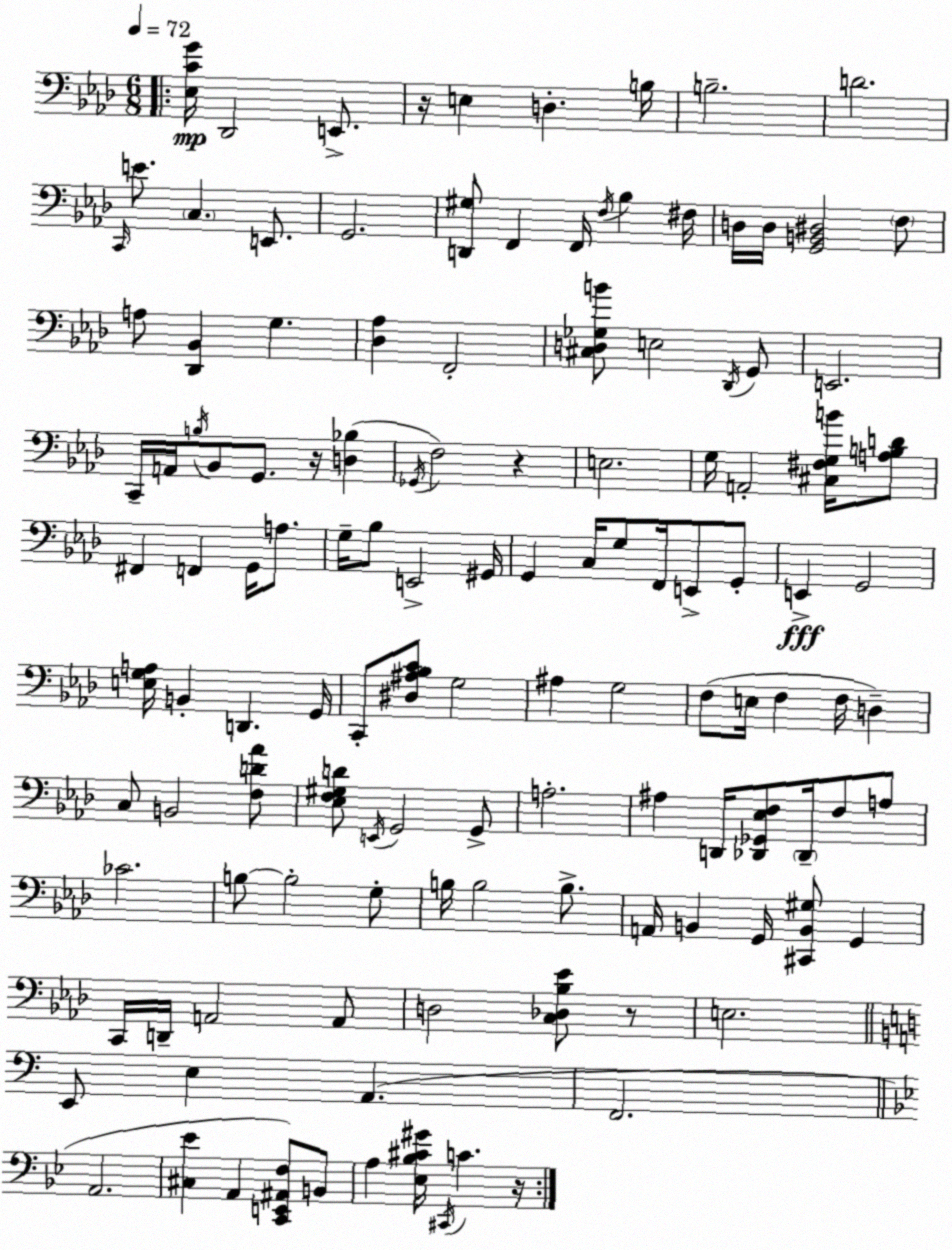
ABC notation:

X:1
T:
M:6/8
L:1/8
Q:1/4=72
K:Fm clef=bass
|: !mp![E,CG]/2 D,,4 !accent!=E,,3/2 | z/2 =E,2 .=D,3 =B,/2 | !tenuto!=B,6 | =D6 |
{C,,/2} =E3/2 C,3 =E,,3/2 | G,,6 | [=D,,^G,] F,,2 F,,/2 {/F,/2} B,2 ^F,/2 | =D,/2 =D,/2 [G,,=B,,^D,]4 F, |
=A, [D,,B,,]2 G,3 | [D,A,]2 .F,,4 | [^C,=D,_G,=B] =E,4 {/_D,,/2} =G,, | =E,,6 |
!tenuto!C,,/2 =A,,/2 {/=B,/2} _B,, G,,3/2 z/2 ([=D,_B,]2 | {/_G,,/2} F,4) z2 | =E,6 | G,/2 .=A,,4 [^C,^F,G,=B]/2 [=A,=B,=D] |
^F,,2 =F,,2 G,,/2 =A,3/2 | !tenuto!G,/2 B, !accent!=E,,4 ^G,,/2 | G,,2 C,/2 G, F,,/2 !accent!=E,, .G,, | !fff!!accent!=E,,2 G,,4 |
[=E,G,=A,]/2 .=B,,2 =D,,3 G,,/2 | .C,, [^D,^A,B,C] G,4 | ^A,2 G,4 | (F, =E,/2 F,2 F,/2 !tenuto!=D,2) |
C, =B,,4 [F,=DA] | [E,F,^G,=D] {/=E,,/2} =G,,4 !accent!=G,, | .=A,6 | ^A,2 =D,,/2 [_D,,_G,,E,F,] !tenuto!_D,,/2 F, =A, |
_C6 | =B,- .=B,4 .G, | =B,/2 =B,4 !accent!=B,3/2 | =A,,/2 =B,,2 G,,/2 [^C,,=B,,^G,] =G,,2 |
C,,/2 !tenuto!=D,,/2 =A,,4 =A,, | =D,4 [C,_D,B,E] z | =E,6 ||
K:C clef=bass
E,, E,2 (A,,3 | F,,6 ||
K:Gm clef=bass
A,,6 | [^C,E]2 A,,2 [=C,,=E,,^A,,F,]) =B,, | A,2 [E,B,^C^G]/2 {/^C,,/2} =C3 z/2 :|